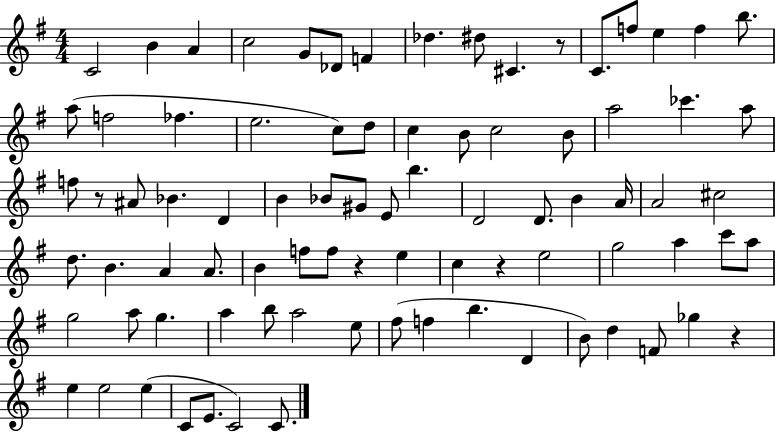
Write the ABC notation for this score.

X:1
T:
M:4/4
L:1/8
K:G
C4 B2 A2 | c4 G _D =F2 | _d3 ^d ^C3 z | C3/2 =f e2 =f2 b3/2 |
(a =f4 _f3 | e6 c) d | c2 B c4 B | a4 _c'3 a |
=f z ^A _B3 D2 | B2 _B ^G E =b3 | D4 D3/2 B2 A/2 | A4 ^c4 |
d3/2 B3 A2 A3/2 | B2 =f =f z2 e2 | c2 z2 e4 | g4 a2 c' a |
g4 a g3 | a2 b a4 e | (f =f2 b3 D2 | B) d2 =F _g2 z2 |
e2 e4 (e2 | C E3/2 C4) C3/2 |]